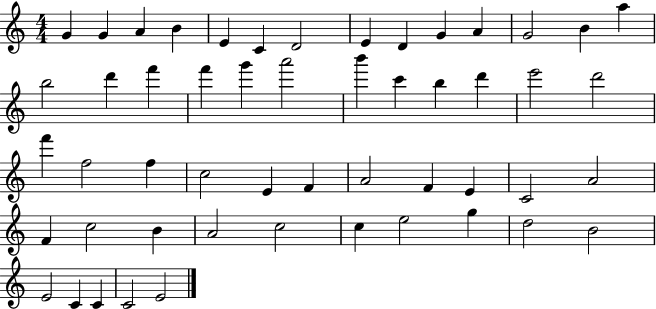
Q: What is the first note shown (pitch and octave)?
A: G4